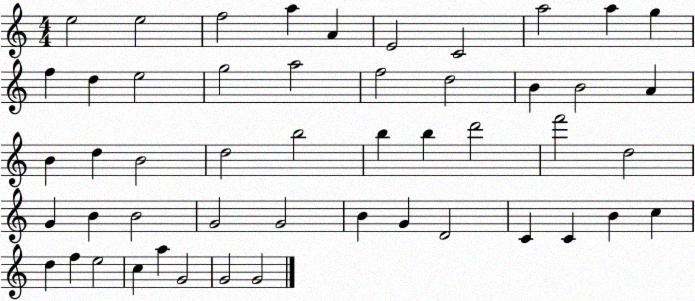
X:1
T:
M:4/4
L:1/8
K:C
e4 e4 | f4 a2 A2 | E4 C4 | a4 a2 g2 |
f2 d2 e4 | g4 a4 | f4 d4 | B2 B4 A2 |
B2 d2 B4 | d4 b4 | b2 b2 d'4 | f'4 d4 |
G2 B2 B4 | G4 G4 | B2 G2 D4 | C2 C2 B2 c2 |
d2 f2 e4 | c2 a2 G4 | G4 G4 |]